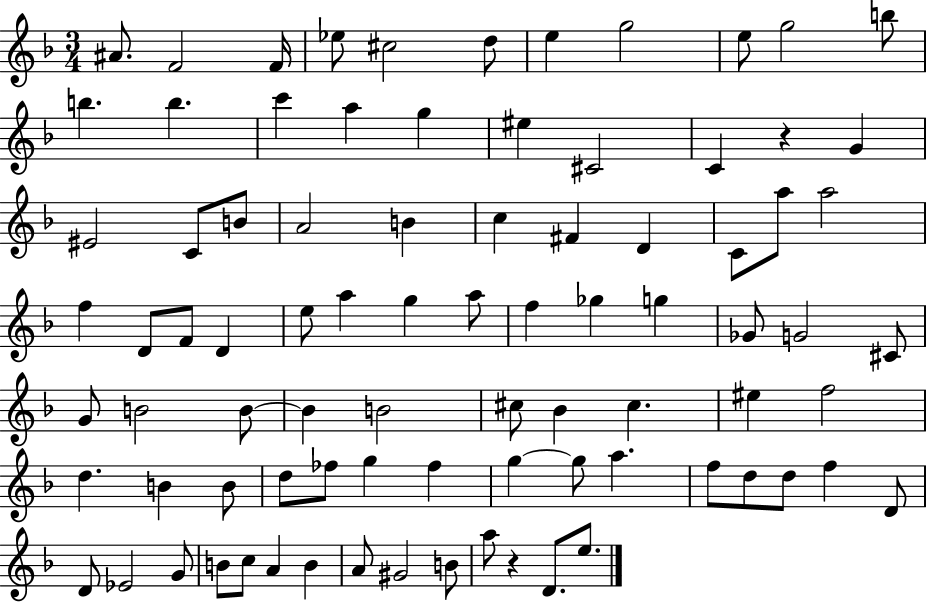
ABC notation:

X:1
T:
M:3/4
L:1/8
K:F
^A3/2 F4 F/2 | _e ^c4 d | e2 g4 | e g4 =b |
=b3 =b3 | c'2 a2 g2 | ^e2 ^C4 | C2 z2 G2 |
^E4 C =B | A4 =B2 | c2 ^F2 D2 | C a a4 |
f2 D F D2 | e a2 g2 a | f2 _g2 =g2 | _G =G4 ^C |
G =B4 =B- | =B2 =B4 | ^c B2 ^c3 | ^e2 f4 |
d3 =B2 =B | d _f g2 _f2 | g2- g a3 | f d d f2 D |
D _E4 G | =B c A2 =B2 | A ^G4 =B | a z2 D3/2 e3/2 |]